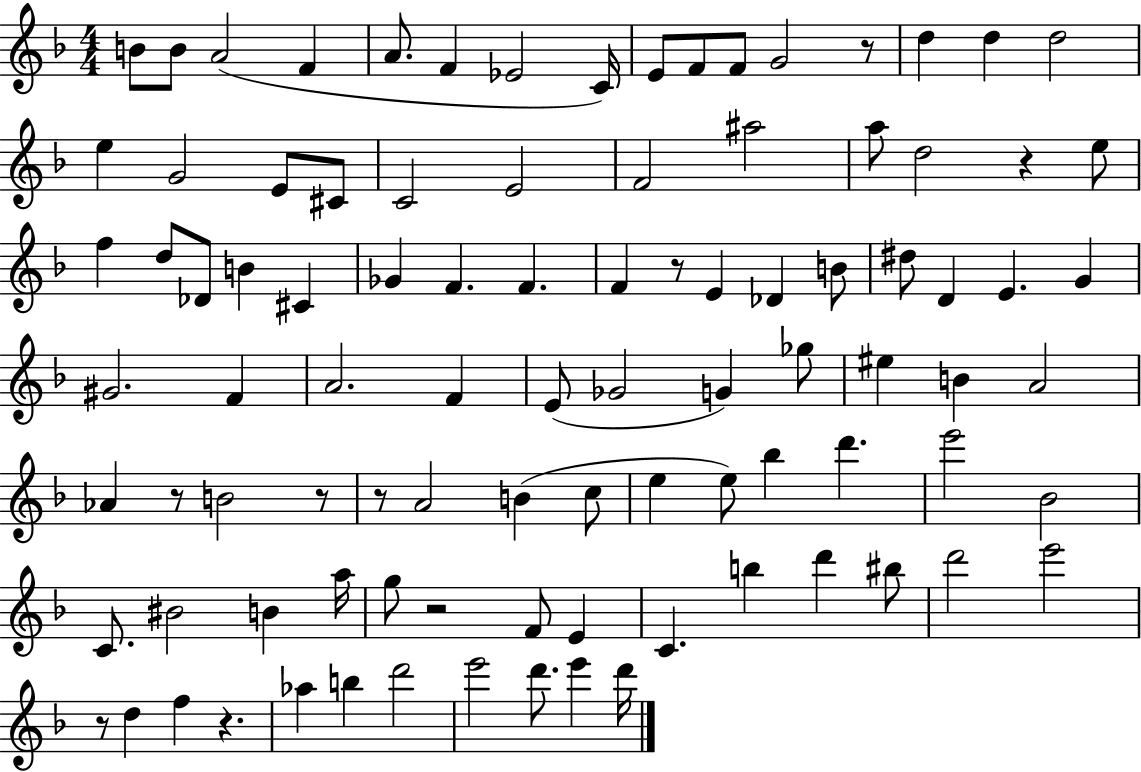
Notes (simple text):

B4/e B4/e A4/h F4/q A4/e. F4/q Eb4/h C4/s E4/e F4/e F4/e G4/h R/e D5/q D5/q D5/h E5/q G4/h E4/e C#4/e C4/h E4/h F4/h A#5/h A5/e D5/h R/q E5/e F5/q D5/e Db4/e B4/q C#4/q Gb4/q F4/q. F4/q. F4/q R/e E4/q Db4/q B4/e D#5/e D4/q E4/q. G4/q G#4/h. F4/q A4/h. F4/q E4/e Gb4/h G4/q Gb5/e E#5/q B4/q A4/h Ab4/q R/e B4/h R/e R/e A4/h B4/q C5/e E5/q E5/e Bb5/q D6/q. E6/h Bb4/h C4/e. B#4/h B4/q A5/s G5/e R/h F4/e E4/q C4/q. B5/q D6/q B#5/e D6/h E6/h R/e D5/q F5/q R/q. Ab5/q B5/q D6/h E6/h D6/e. E6/q D6/s